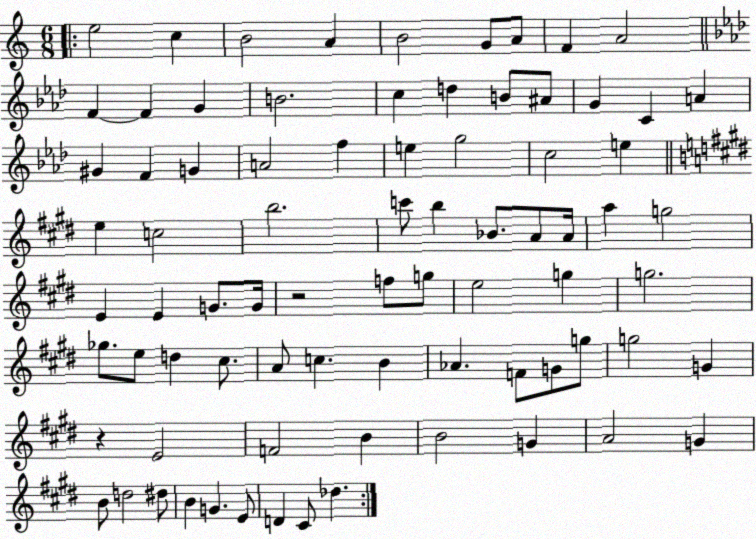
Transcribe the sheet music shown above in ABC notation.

X:1
T:
M:6/8
L:1/8
K:C
|: e4 c2 | B4 A2 | B4 G A | F2 A4 ||
K:Fm
F2- F2 G2 | =B6 | c2 =d2 =B ^A | G2 C2 =A2 |
^G2 F2 =G2 | =A4 f2 | =e2 g4 | c4 =e2 ||
K:E
e2 =c4 | b6 | =c' b2 _B3/2 A A/2 | a2 =g4 |
E2 E2 =G3/2 =G/2 | z4 =f =g | e4 =g2 | =g6 |
_g3/2 e =d2 c3/2 | A =c3 B2 | _A3 =F =G =g | =g4 =G2 |
z2 E4 | =F4 B2 | B4 =G2 | A4 =G2 |
B =d4 ^d | B2 =G3 E | =D2 C _d3 :|